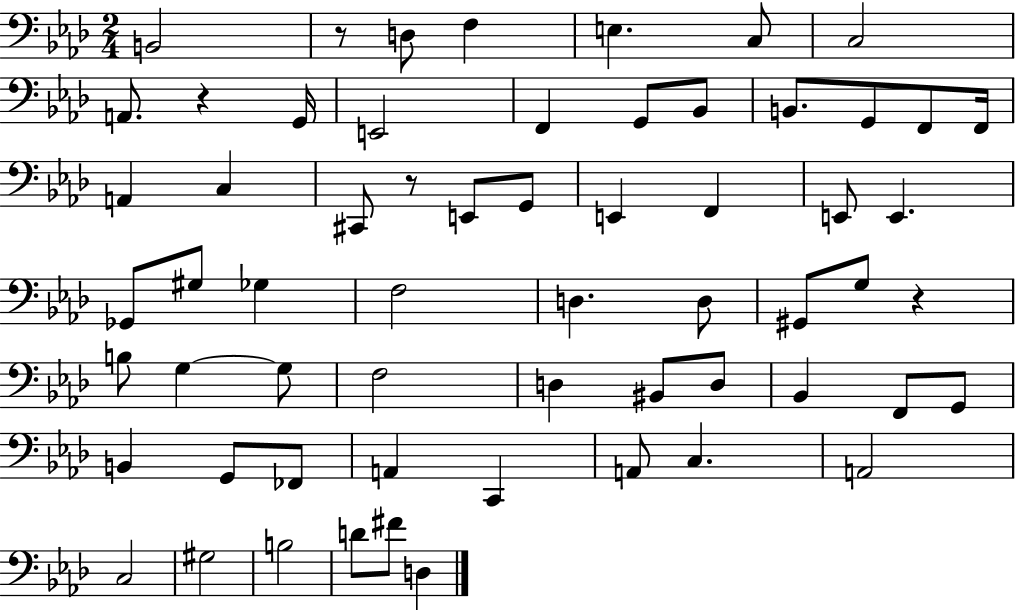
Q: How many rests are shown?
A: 4